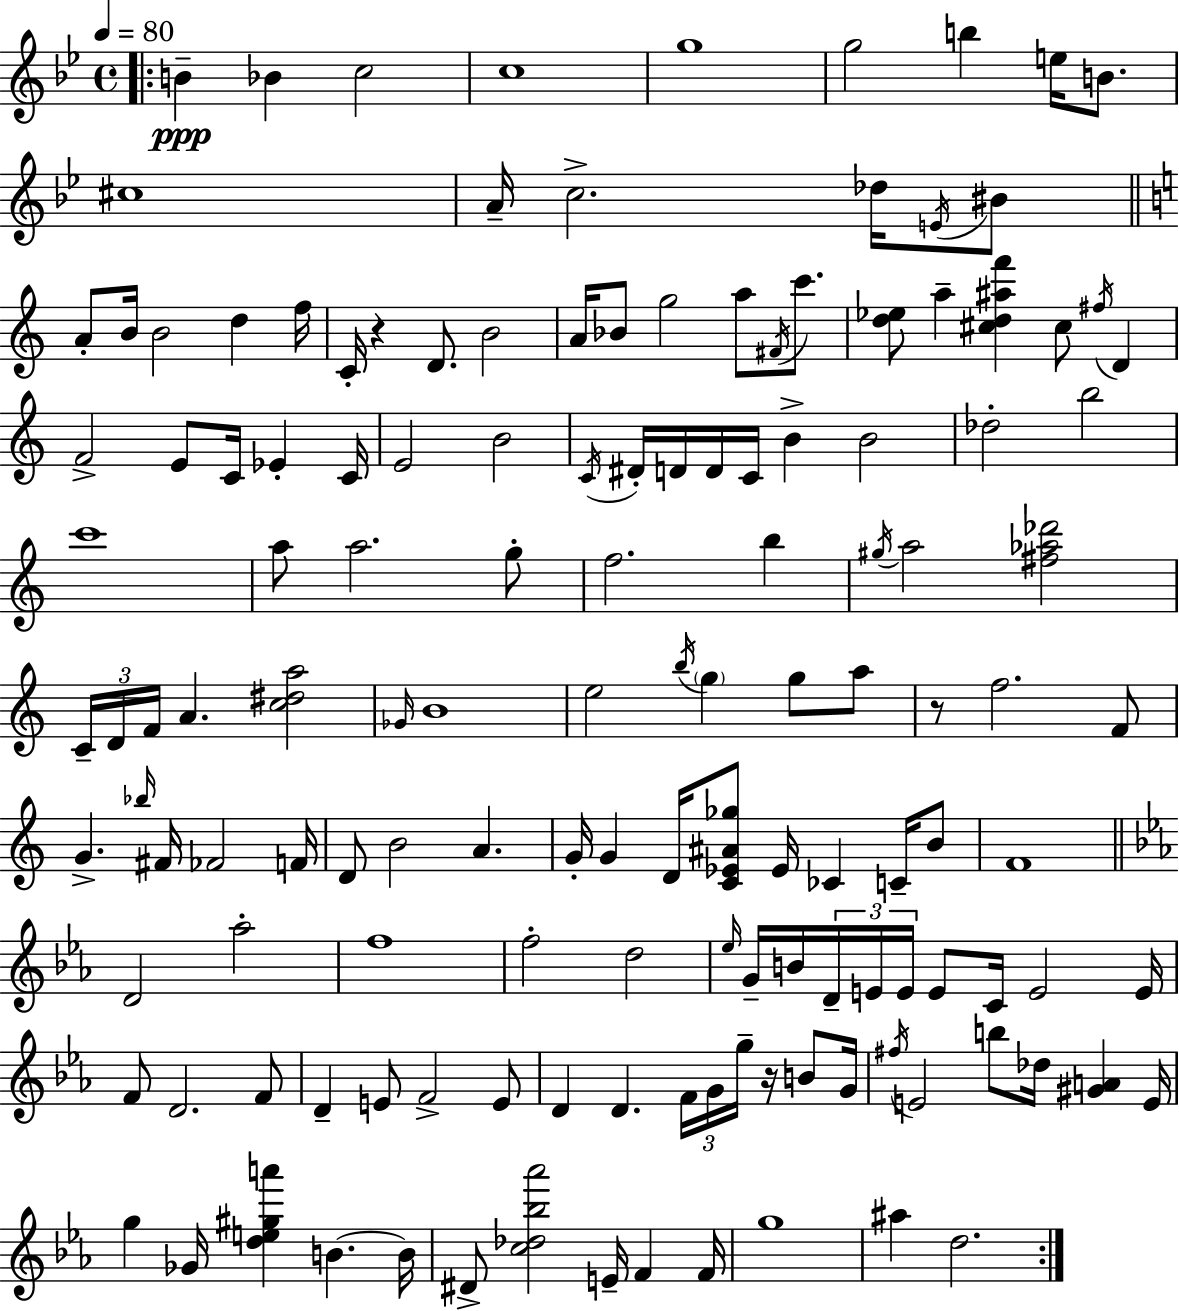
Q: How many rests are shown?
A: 3